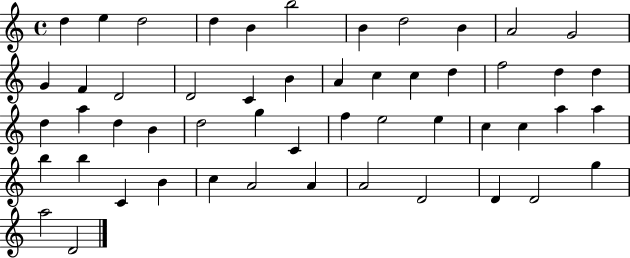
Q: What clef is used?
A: treble